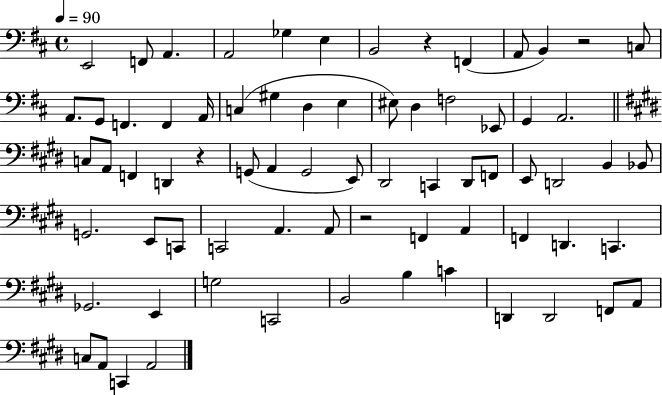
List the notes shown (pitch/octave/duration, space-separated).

E2/h F2/e A2/q. A2/h Gb3/q E3/q B2/h R/q F2/q A2/e B2/q R/h C3/e A2/e. G2/e F2/q. F2/q A2/s C3/q G#3/q D3/q E3/q E#3/e D3/q F3/h Eb2/e G2/q A2/h. C3/e A2/e F2/q D2/q R/q G2/e A2/q G2/h E2/e D#2/h C2/q D#2/e F2/e E2/e D2/h B2/q Bb2/e G2/h. E2/e C2/e C2/h A2/q. A2/e R/h F2/q A2/q F2/q D2/q. C2/q. Gb2/h. E2/q G3/h C2/h B2/h B3/q C4/q D2/q D2/h F2/e A2/e C3/e A2/e C2/q A2/h